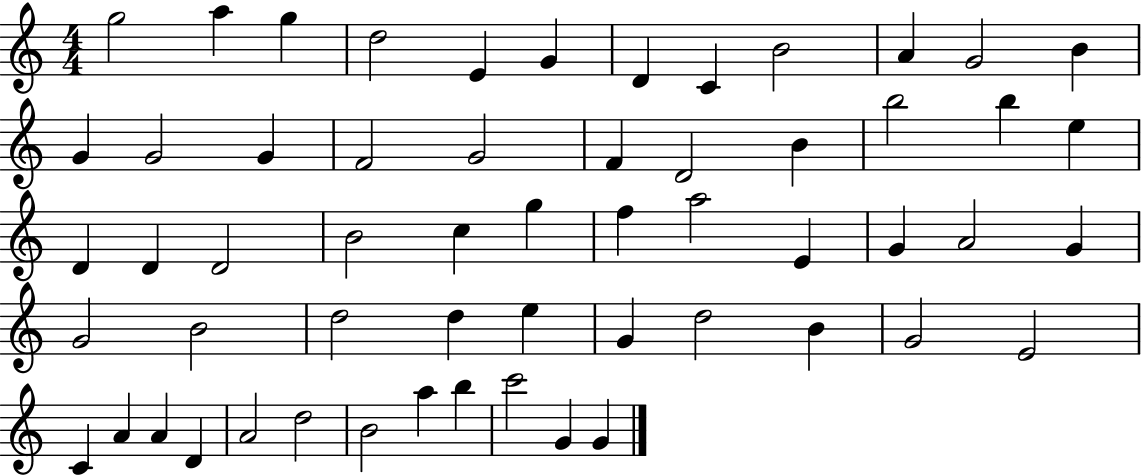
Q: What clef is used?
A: treble